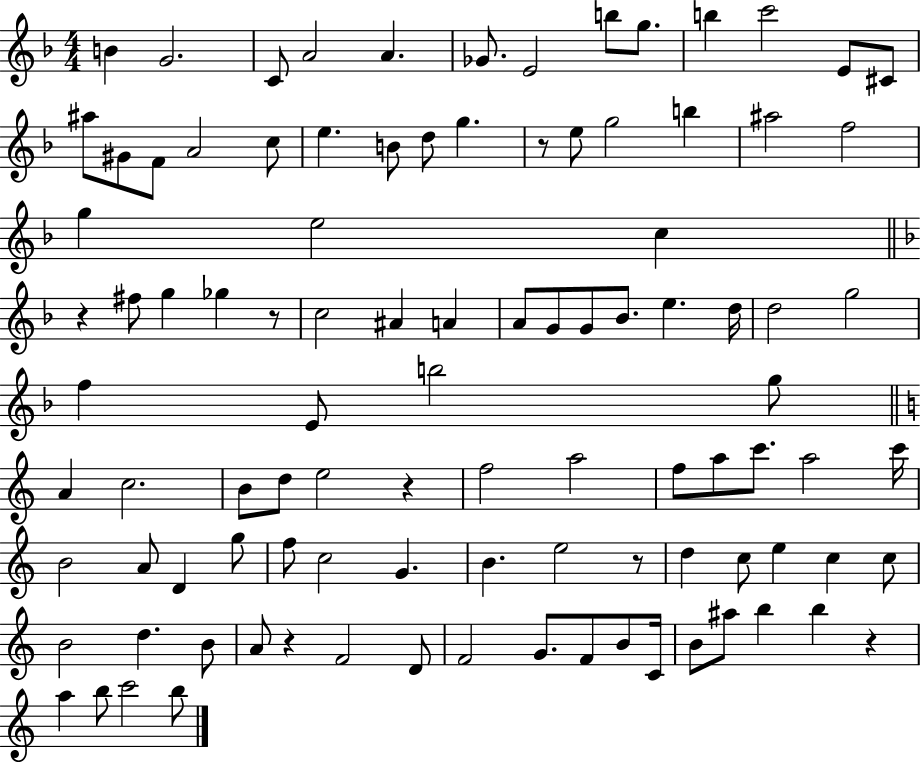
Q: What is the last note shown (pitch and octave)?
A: B5